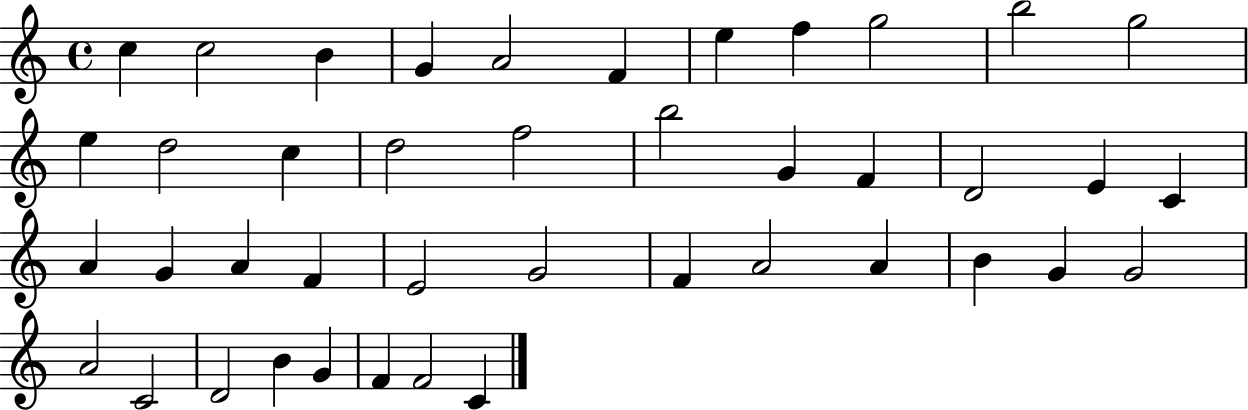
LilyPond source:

{
  \clef treble
  \time 4/4
  \defaultTimeSignature
  \key c \major
  c''4 c''2 b'4 | g'4 a'2 f'4 | e''4 f''4 g''2 | b''2 g''2 | \break e''4 d''2 c''4 | d''2 f''2 | b''2 g'4 f'4 | d'2 e'4 c'4 | \break a'4 g'4 a'4 f'4 | e'2 g'2 | f'4 a'2 a'4 | b'4 g'4 g'2 | \break a'2 c'2 | d'2 b'4 g'4 | f'4 f'2 c'4 | \bar "|."
}